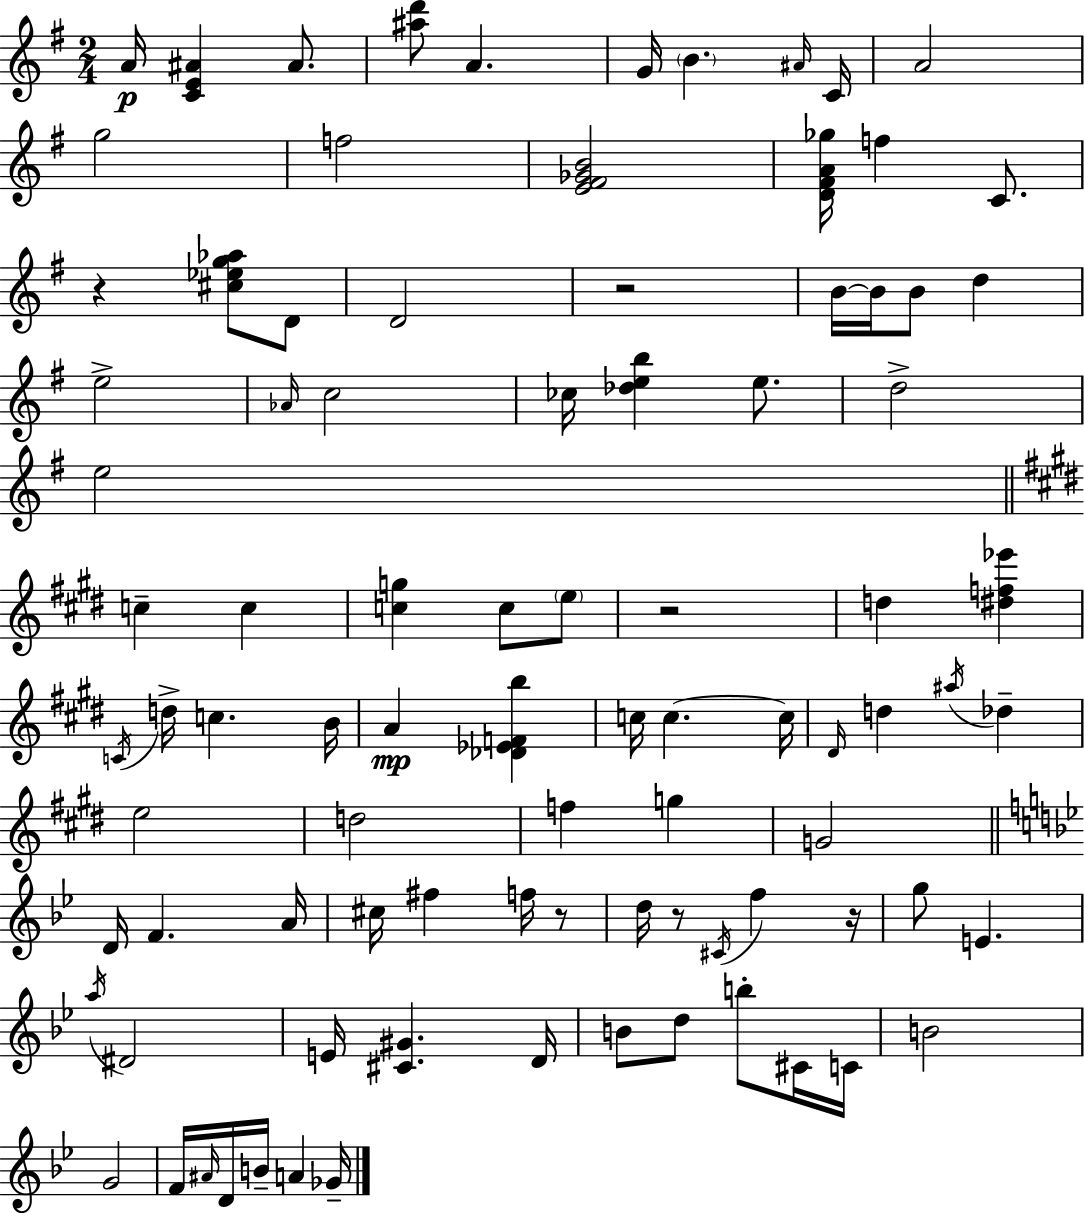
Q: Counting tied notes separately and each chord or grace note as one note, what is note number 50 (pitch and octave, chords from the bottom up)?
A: A#5